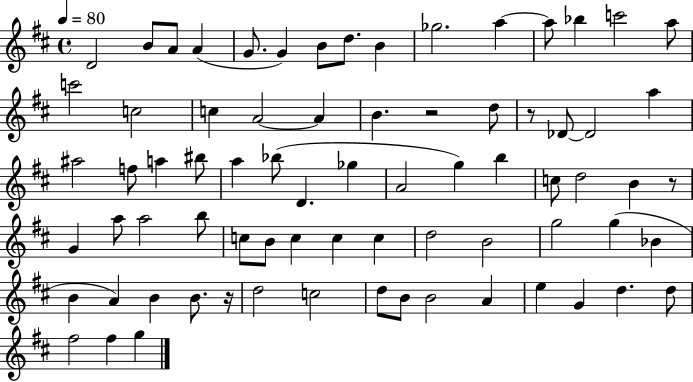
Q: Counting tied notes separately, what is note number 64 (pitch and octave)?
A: E5